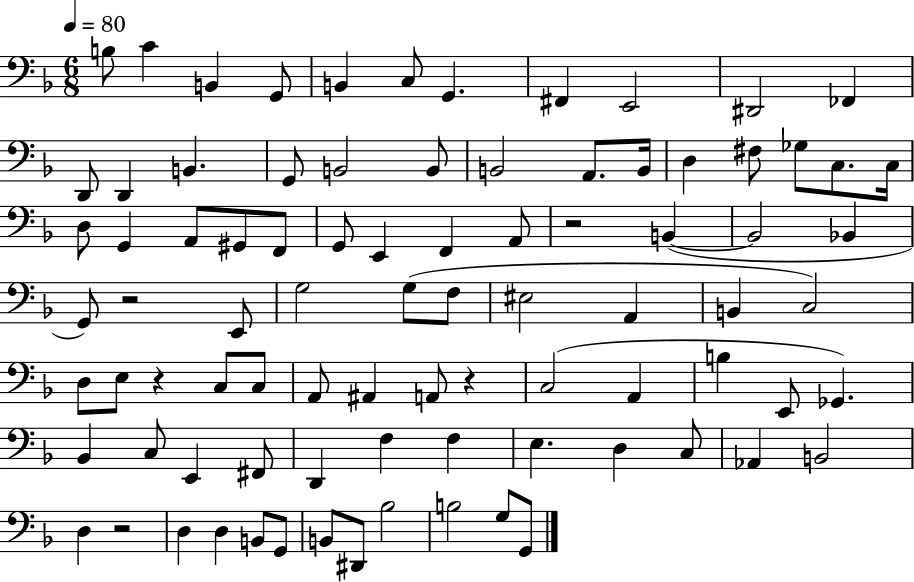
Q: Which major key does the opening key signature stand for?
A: F major